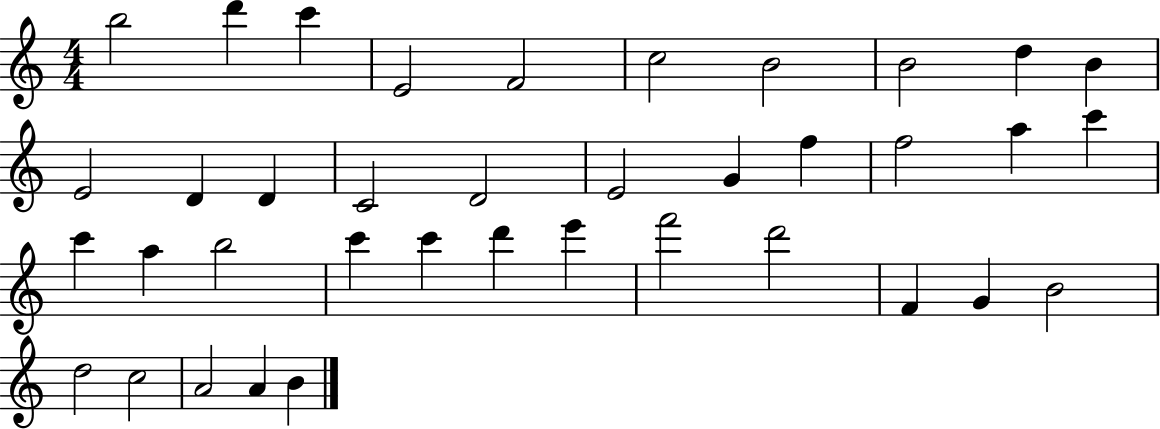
B5/h D6/q C6/q E4/h F4/h C5/h B4/h B4/h D5/q B4/q E4/h D4/q D4/q C4/h D4/h E4/h G4/q F5/q F5/h A5/q C6/q C6/q A5/q B5/h C6/q C6/q D6/q E6/q F6/h D6/h F4/q G4/q B4/h D5/h C5/h A4/h A4/q B4/q